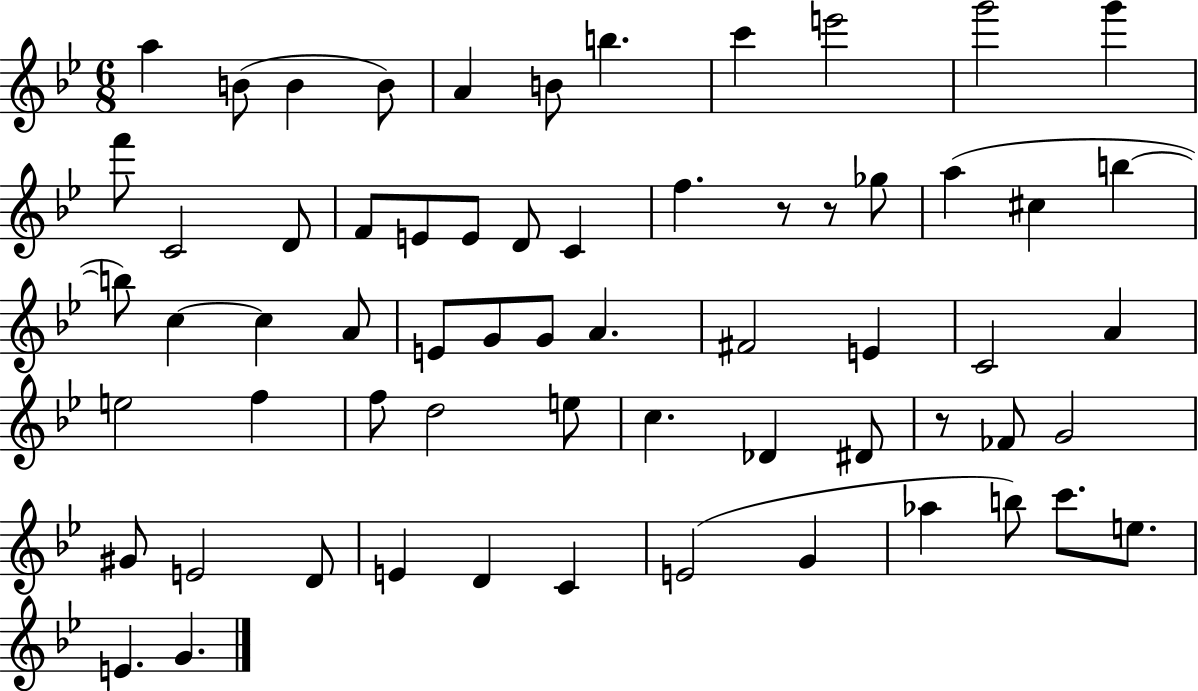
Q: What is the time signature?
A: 6/8